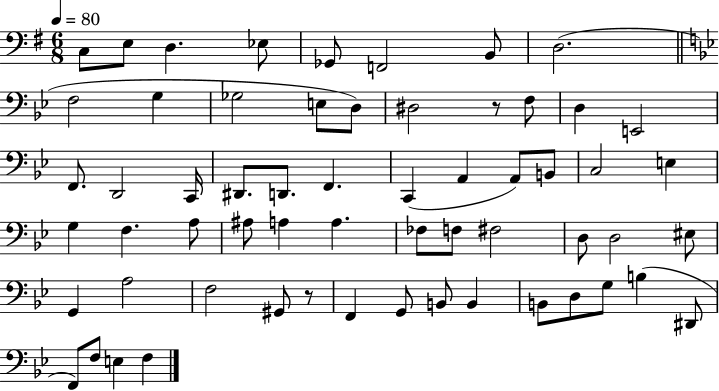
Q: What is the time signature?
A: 6/8